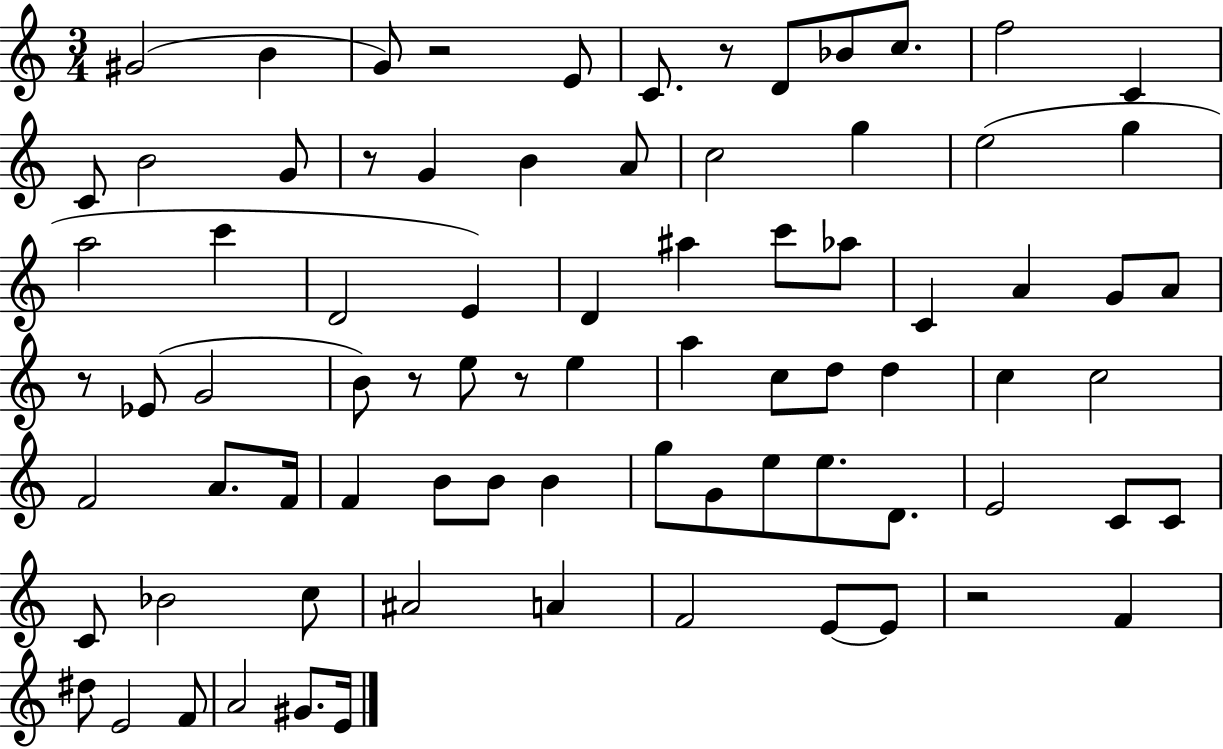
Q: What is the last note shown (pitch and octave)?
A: E4